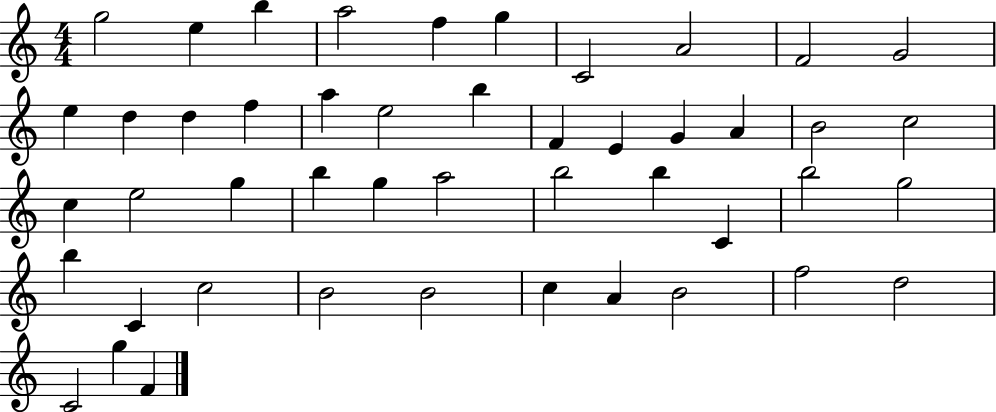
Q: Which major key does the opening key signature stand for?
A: C major